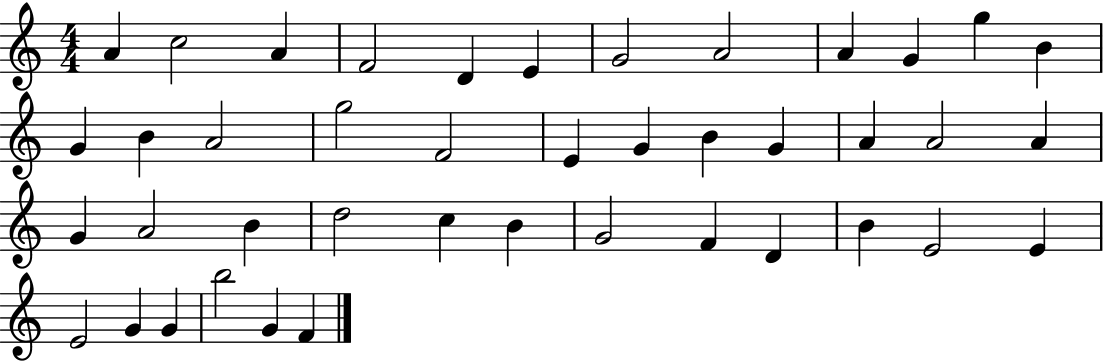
X:1
T:
M:4/4
L:1/8
K:C
A2 c4 A2 | F4 D2 E2 | G4 A4 | A2 G2 g2 B2 |
G2 B2 A4 | g4 F4 | E2 G2 B2 G2 | A2 A4 A2 |
G2 A4 B2 | d4 c2 B2 | G4 F2 D2 | B2 E4 E2 |
E4 G2 G2 | b4 G2 F2 |]